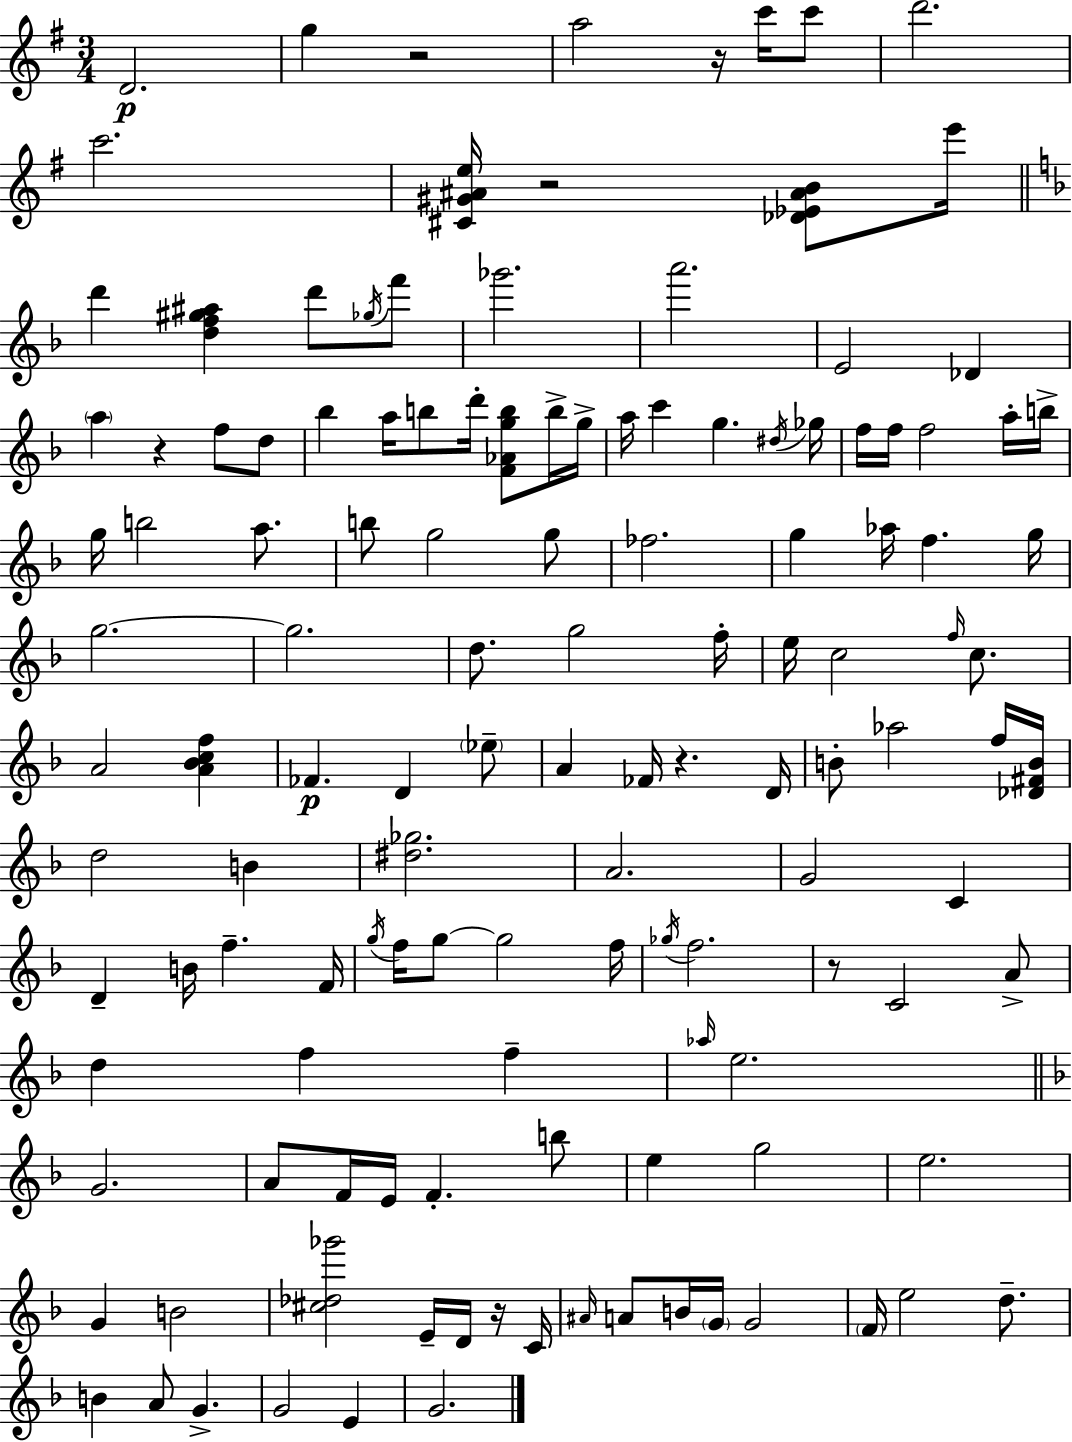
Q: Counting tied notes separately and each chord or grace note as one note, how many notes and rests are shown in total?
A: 131